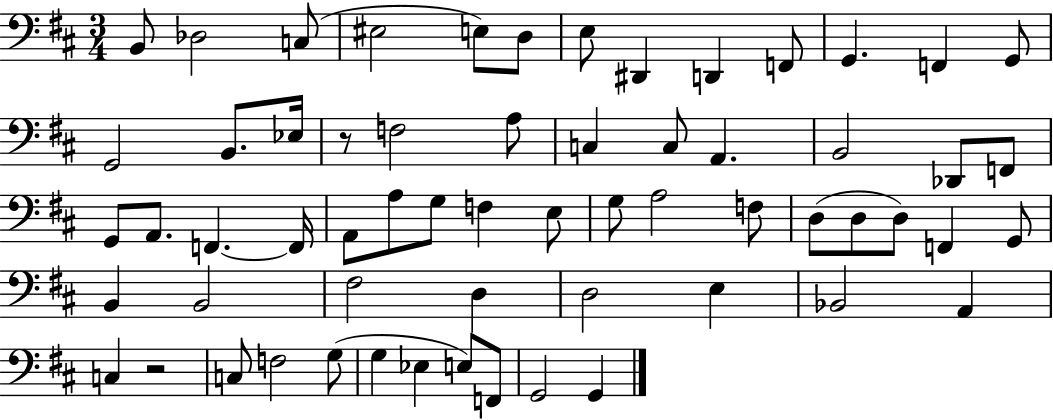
X:1
T:
M:3/4
L:1/8
K:D clef=bass
B,, _D,4 (=C, | ^E,4 =E,) D, | E, ^D,,2 =D,,2 =F,, | G,,3 =F,,2 G,, |
G,,4 B,,3/2 _E,/2 | z =F,4 A, | =C,2 =C, A,,3 | B,,4 _D,, =F,, |
G,, A,,3/2 =F,,3- =F,,/2 | A,, A, G, =F,2 E, | G, A,4 =F, | (D, D, D,) =F,,2 G,, |
B,,2 B,,4 | F,4 D,2 | D,4 E,2 | _B,,4 A,,2 |
=C,2 z4 | =C, =F,4 (G, | G,2 _E,2 =E,) =F,, | G,,4 G,,2 |]